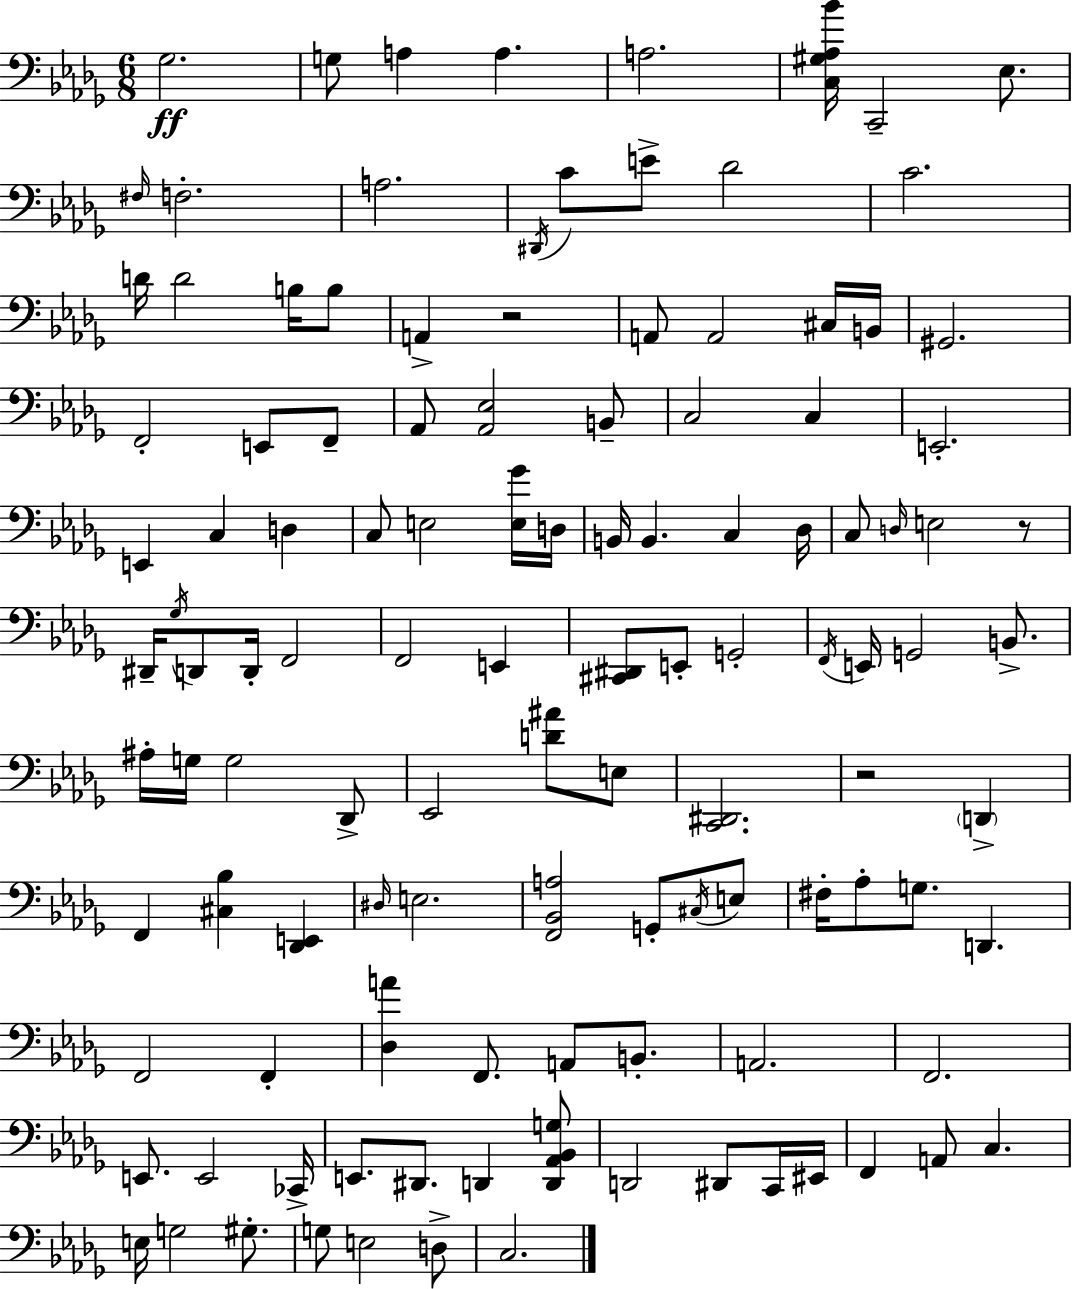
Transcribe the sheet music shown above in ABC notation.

X:1
T:
M:6/8
L:1/8
K:Bbm clef=bass
!ff!G,6 | =G, =A,2 =A,3 | =A,6 | [C,^G,A,B]/2 !tenuto!C,,4 E,3/2 |
{^F,/2} .=F,6 | =A,6 | {/^D,,/2} C !accent!=E _D4 | C6 |
=D/2 =D4 =B,/2 =B, | !accent!=A,,2 z4 | =A,, =A,,4 ^C,/2 =B,,/2 | ^G,,6 |
.F,,4 =E,, !tenuto!F,, | A,, [A,,E,]4 !tenuto!=B,, | C,4 C,2 | .=E,,6 |
=E,,2 C,2 =D,2 | C, =E,4 [=E,G]/2 =D,/2 | =B,,/2 =B,,3 C,2 D,/2 | C, {=D,/2} =E,4 z |
!tenuto!^D,,/2 {/G,/2} =D,, .=D,,/2 F,,4 | F,,4 =E,,2 | [^C,,^D,,] .=E,, .=G,,4 | {/F,,/2} =E,,/2 =G,,4 !accent!=B,,3/2 |
.^A,/2 =G,/2 =G,4 !accent!D,, | E,,4 [=D^A] =E, | [C,,^D,,]6 | z4 !accent!=D,,2 |
F,,2 [^C,B,]2 [D,,=E,,]2 | {^D,/2} =E,6 | [F,,B,,=A,]4 .=G,, {/^C,/2} =E, | .^F,/2 .A, =G,3/2 =D,,3 |
F,,4 .F,,2 | [D,=A]2 F,,3/2 =A,, .=B,,3/2 | =A,,6 | F,,6 |
=E,,3/2 =E,,4 !accent!_C,,/2 | =E,,3/2 ^D,,3/2 =D,,2 [=D,,A,,B,,=G,] | =D,,4 ^D,, C,,/2 ^E,,/2 | F,,2 =A,, C,3 |
=E,/2 =G,4 .^G,3/2 | =G, =E,4 !accent!=D, | C,6 |]